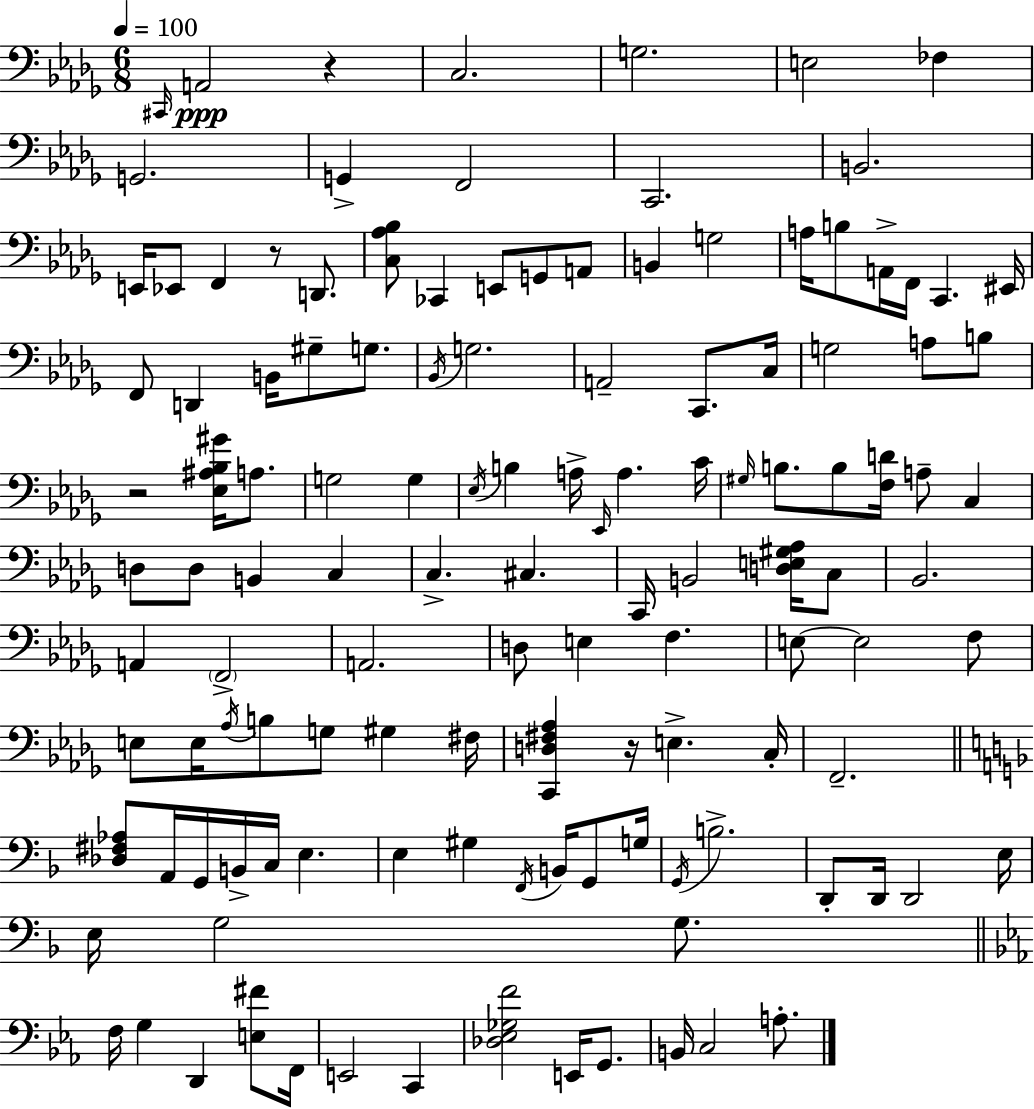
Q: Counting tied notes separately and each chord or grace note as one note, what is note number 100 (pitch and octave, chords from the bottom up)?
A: G3